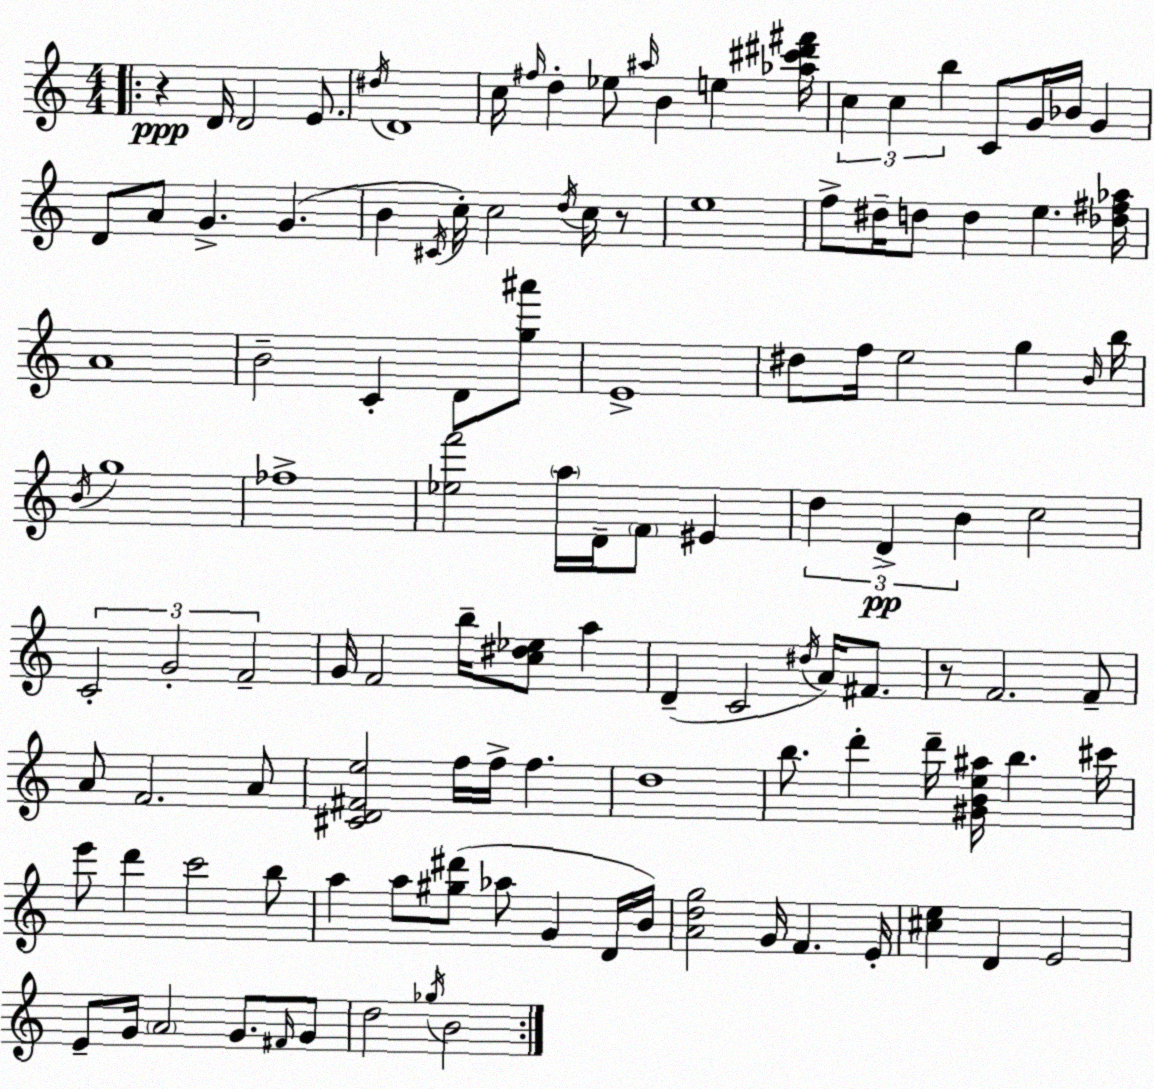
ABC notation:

X:1
T:
M:4/4
L:1/8
K:Am
|: !ppp!z2 D/2 D4 E3/2 | {/^d/2} =D8 | c/2 {^f/2} .d2 _e {^a/2} B2 =e2 [_a^c'^d'^f']/2 | (3c2 c2 b2 C G/2 _B/2 G2 |
D A !accent!G3 (G3 | B2 {/^C/2} .=c/2) =c4 {/d/2} =c/2 z | e8 | !accent!f !tenuto!^d/2 =d =d2 e3 [_d^f_a]/2 |
A8 | !tenuto!B4 .C2 D [g^a'] | !accent!E8 | ^d f/2 e4 g2 {B/2} b/2 |
{/B/2} g8 | !accent!_f8 | [_ef']4 a/2 !tenuto!D/2 F ^E2 | (3d2 !pp!!accent!D2 B2 c4 |
(3.C4 .G4 !tenuto!F4 | G/2 F4 !tenuto!b/2 [c^d_e] a2 | (!tenuto!D2 C4 {/^d/2} A/2) ^F3/2 | z F6 !tenuto!F |
A F6 A | [^CD^Fe]4 =f/2 !accent!=f/2 =f3 | d8 | b3/2 .d'2 !tenuto!d'/2 [^GBe^a]/2 b3 ^c'/2 |
e' d'2 c'4 b | a2 a ([^g^d'] _a =G2 =D/2 B/2) | [Adg]4 G/2 F3 .E/2 | [^ce]2 D2 E4 |
!tenuto!E G/2 A4 G3/2 {^F/2} G | d4 {/_g/2} B4 :|